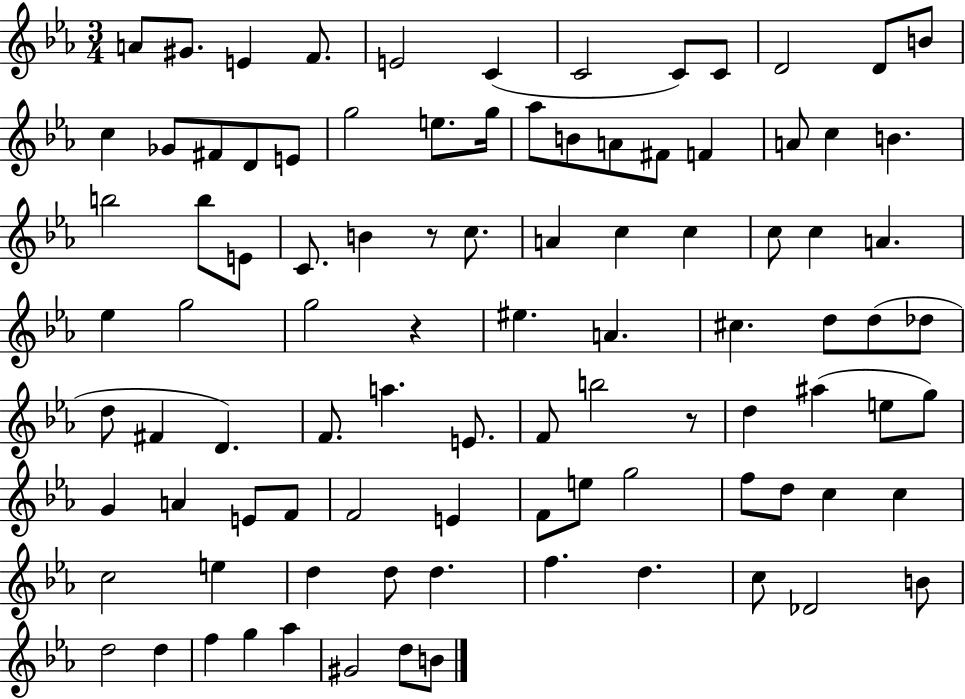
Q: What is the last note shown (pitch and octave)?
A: B4